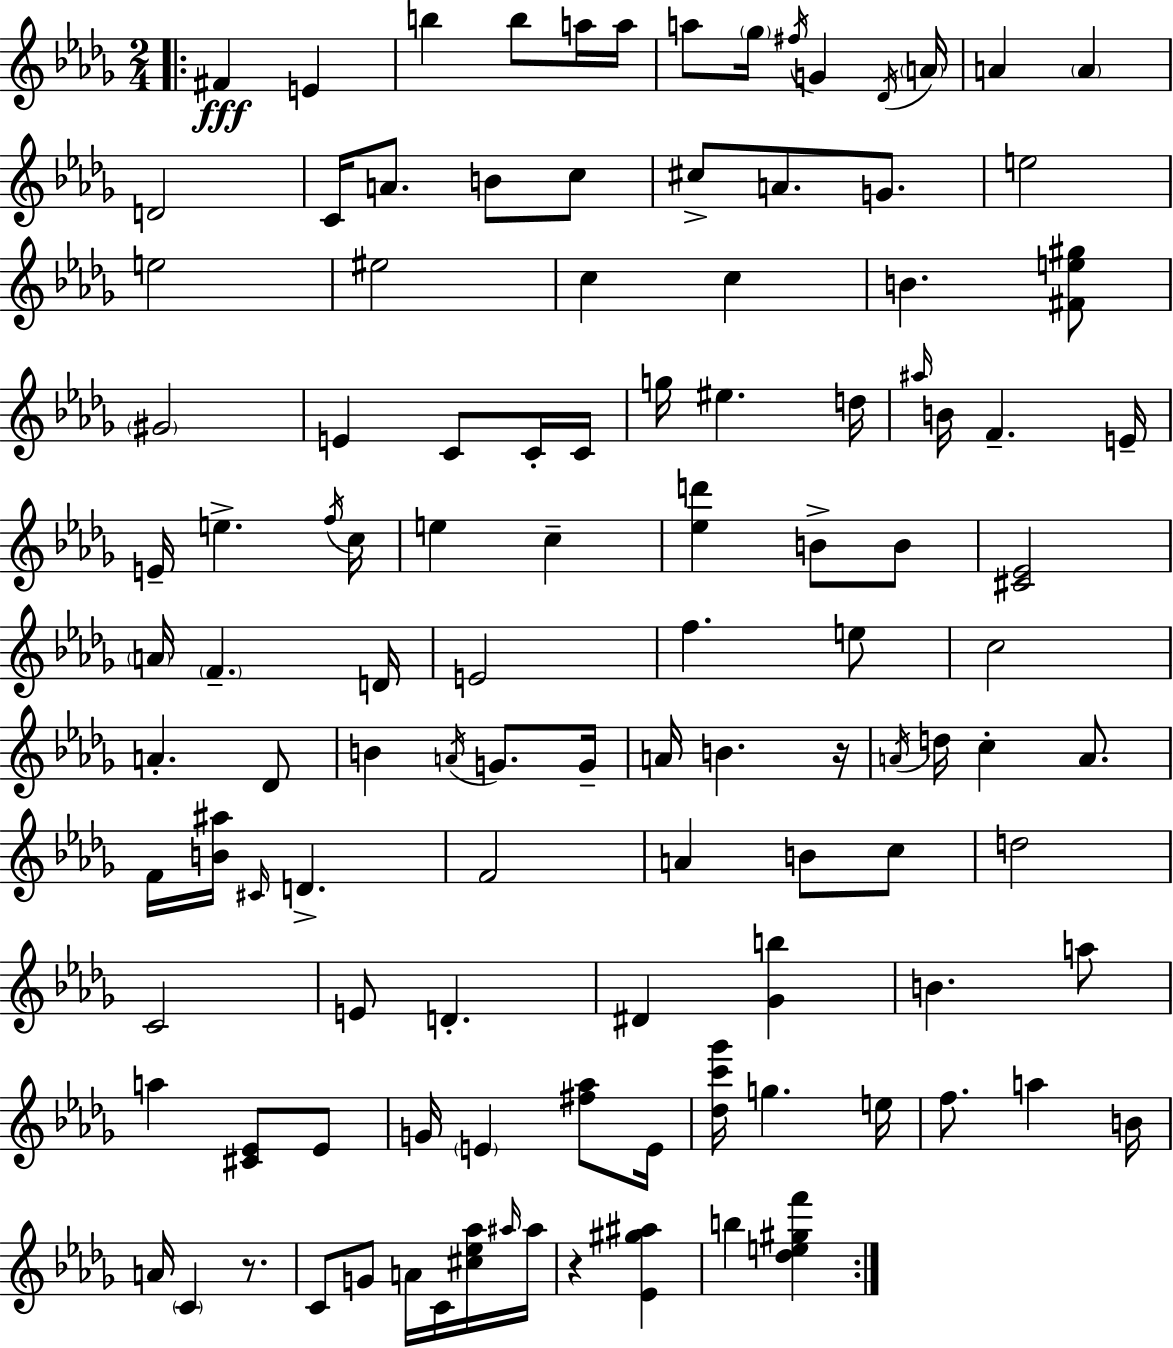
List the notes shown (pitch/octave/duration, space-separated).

F#4/q E4/q B5/q B5/e A5/s A5/s A5/e Gb5/s {F#5/s} G4/q {Db4/s} A4/s A4/q A4/q D4/h C4/s A4/e. B4/e C5/e C#5/e A4/e. G4/e. E5/h E5/h E#5/h C5/q C5/q B4/q. [F#4,E5,G#5]/e G#4/h E4/q C4/e C4/s C4/s G5/s E#5/q. D5/s {A#5/s} B4/s F4/q. E4/s E4/s E5/q. {F5/s} C5/s E5/q C5/q [Eb5,D6]/q B4/e B4/e [C#4,Eb4]/h A4/s F4/q. D4/s E4/h F5/q. E5/e C5/h A4/q. Db4/e B4/q {A4/s} G4/e. G4/s A4/s B4/q. R/s {A4/s} D5/s C5/q A4/e. F4/s [B4,A#5]/s {C#4/s} D4/q. F4/h A4/q B4/e C5/e D5/h C4/h E4/e D4/q. D#4/q [Gb4,B5]/q B4/q. A5/e A5/q [C#4,Eb4]/e Eb4/e G4/s E4/q [F#5,Ab5]/e E4/s [Db5,C6,Gb6]/s G5/q. E5/s F5/e. A5/q B4/s A4/s C4/q R/e. C4/e G4/e A4/s C4/s [C#5,Eb5,Ab5]/s {A#5/s} A#5/s R/q [Eb4,G#5,A#5]/q B5/q [Db5,E5,G#5,F6]/q